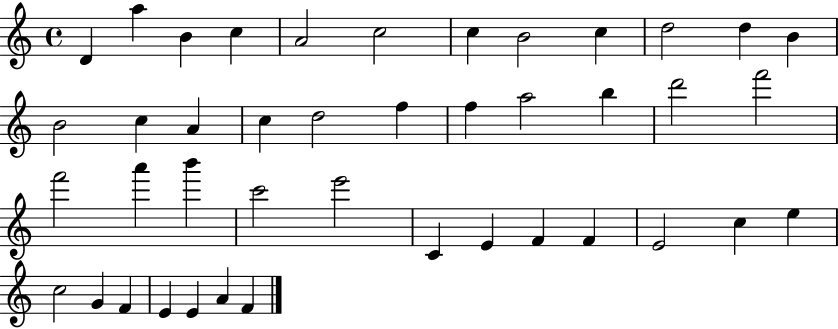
{
  \clef treble
  \time 4/4
  \defaultTimeSignature
  \key c \major
  d'4 a''4 b'4 c''4 | a'2 c''2 | c''4 b'2 c''4 | d''2 d''4 b'4 | \break b'2 c''4 a'4 | c''4 d''2 f''4 | f''4 a''2 b''4 | d'''2 f'''2 | \break f'''2 a'''4 b'''4 | c'''2 e'''2 | c'4 e'4 f'4 f'4 | e'2 c''4 e''4 | \break c''2 g'4 f'4 | e'4 e'4 a'4 f'4 | \bar "|."
}